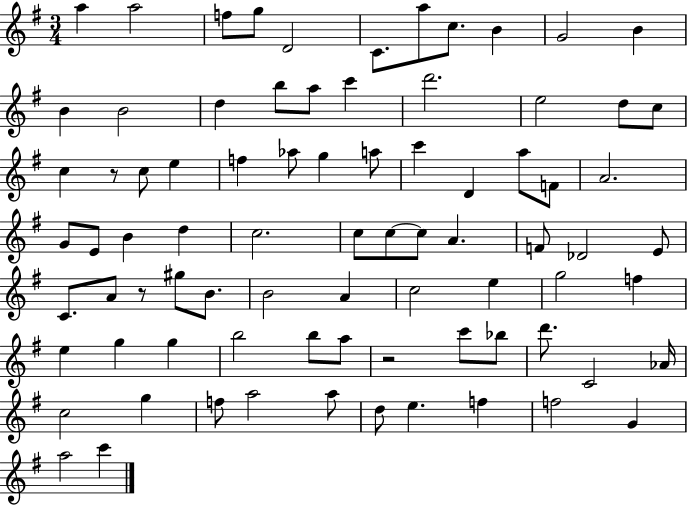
A5/q A5/h F5/e G5/e D4/h C4/e. A5/e C5/e. B4/q G4/h B4/q B4/q B4/h D5/q B5/e A5/e C6/q D6/h. E5/h D5/e C5/e C5/q R/e C5/e E5/q F5/q Ab5/e G5/q A5/e C6/q D4/q A5/e F4/e A4/h. G4/e E4/e B4/q D5/q C5/h. C5/e C5/e C5/e A4/q. F4/e Db4/h E4/e C4/e. A4/e R/e G#5/e B4/e. B4/h A4/q C5/h E5/q G5/h F5/q E5/q G5/q G5/q B5/h B5/e A5/e R/h C6/e Bb5/e D6/e. C4/h Ab4/s C5/h G5/q F5/e A5/h A5/e D5/e E5/q. F5/q F5/h G4/q A5/h C6/q